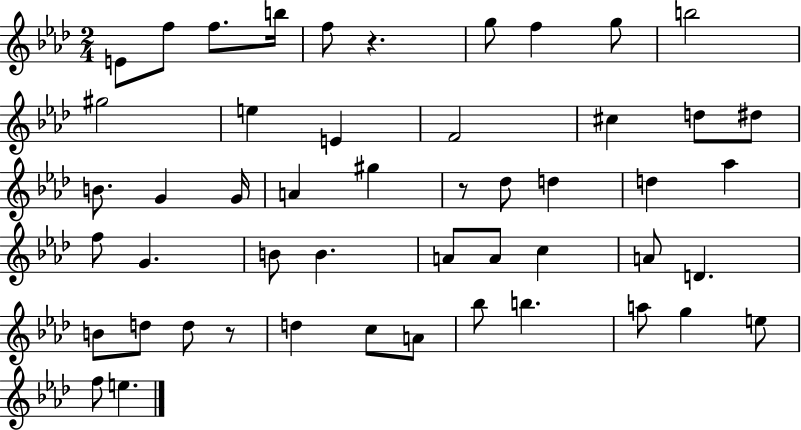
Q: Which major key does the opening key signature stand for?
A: Ab major